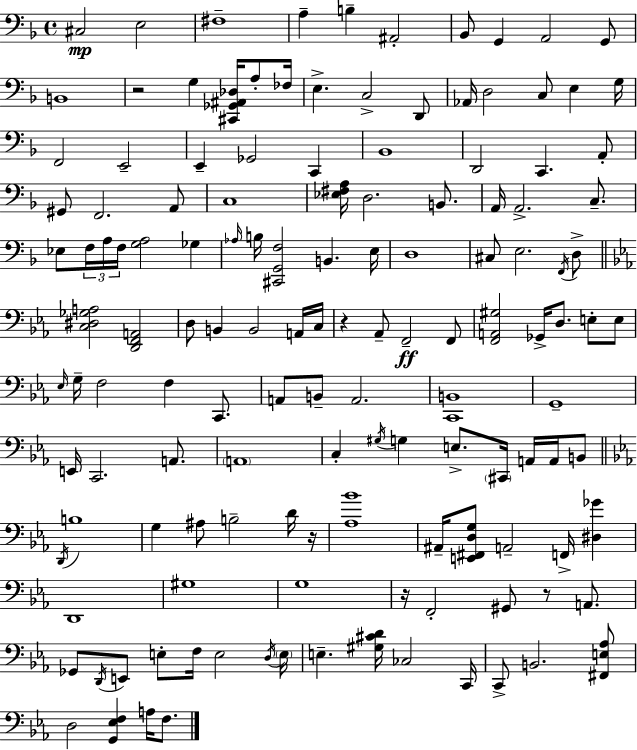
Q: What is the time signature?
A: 4/4